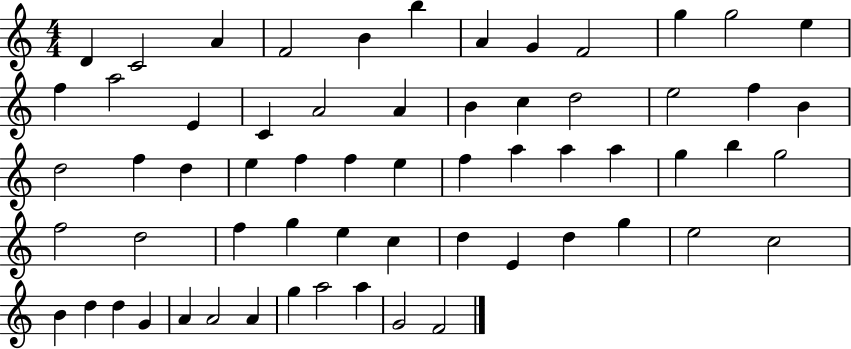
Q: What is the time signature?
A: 4/4